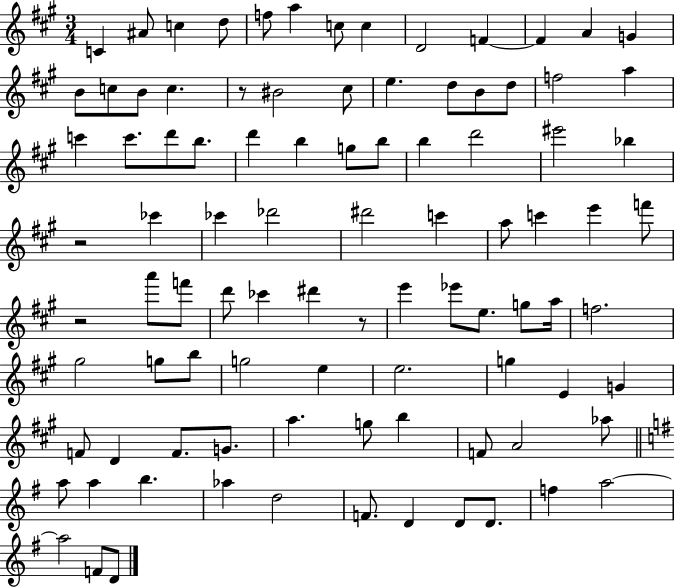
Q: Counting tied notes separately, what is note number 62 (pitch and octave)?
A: E5